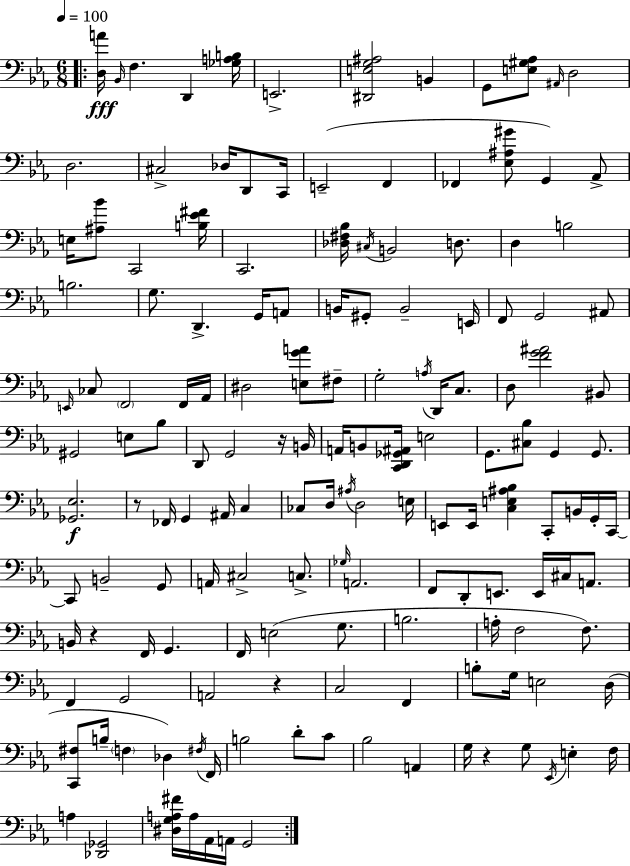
{
  \clef bass
  \numericTimeSignature
  \time 6/8
  \key c \minor
  \tempo 4 = 100
  \repeat volta 2 { \bar ".|:" <d a'>16\fff \grace { bes,16 } f4. d,4 <ges a b>16 | e,2.-> | <dis, e g ais>2 b,4 | g,8 <e gis aes>8 \grace { ais,16 } d2 | \break d2. | cis2-> des16 d,8 c,16 | e,2--( f,4 | fes,4 <ees ais gis'>8 g,4) aes,8-> | \break e16 <ais bes'>8 c,2 <b ees' fis'>16 | c,2. | <des fis bes>16 \acciaccatura { cis16 } b,2 d8. | d4 b2 | \break b2. | g8. d,4.-> g,16 a,8 | b,16 gis,8-. b,2-- e,16 | f,8 g,2 ais,8 | \break \grace { e,16 } ces8 \parenthesize f,2 f,16 aes,16 | dis2 <e g' a'>8 fis8-- | g2-. \acciaccatura { a16 } d,16 c8. | d8 <f' g' ais'>2 bis,8 | \break gis,2 e8 bes8 | d,8 g,2 r16 b,16 | a,16 b,8 <c, d, ges, ais,>16 e2 | g,8. <cis bes>8 g,4 g,8. | \break <ges, ees>2.\f | r8 fes,16 g,4 ais,16 c4 | ces8 d16 \acciaccatura { ais16 } d2 e16 | e,8 e,16 <c e ais bes>4 c,8-. b,16 g,16-. c,16~ | \break c,8 b,2-- g,8 | a,16 cis2-> c8.-> | \grace { ges16 } a,2. | f,8 d,8-. e,8. e,16 cis16 a,8. | \break b,16 r4 f,16 g,4. | f,16 e2( g8. | b2. | a16-. f2 f8.) | \break f,4 g,2 | a,2 r4 | c2 f,4 | b8-. g16 e2 d16( | \break <c, fis>8 b16-- \parenthesize f4 des4) \acciaccatura { fis16 } f,16 | b2 d'8-. c'8 | bes2 a,4 | g16 r4 g8 \acciaccatura { ees,16 } e4-. f16 | \break a4 <des, ges,>2 | <dis g a fis'>16 a16 aes,16 a,16 g,2 | }
}